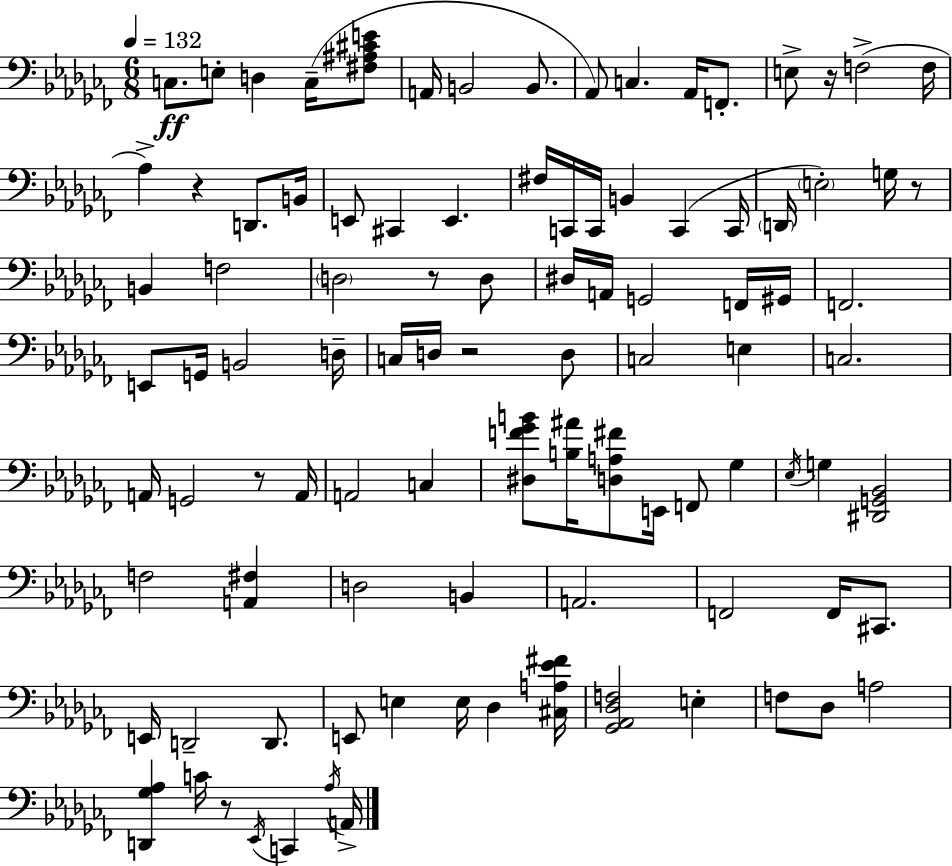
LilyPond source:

{
  \clef bass
  \numericTimeSignature
  \time 6/8
  \key aes \minor
  \tempo 4 = 132
  c8.\ff e8-. d4 c16--( <fis ais cis' e'>8 | a,16 b,2 b,8. | aes,8) c4. aes,16 f,8.-. | e8-> r16 f2->( f16 | \break aes4->) r4 d,8. b,16 | e,8 cis,4 e,4. | fis16 c,16 c,16 b,4 c,4( c,16 | \parenthesize d,16 \parenthesize e2-.) g16 r8 | \break b,4 f2 | \parenthesize d2 r8 d8 | dis16 a,16 g,2 f,16 gis,16 | f,2. | \break e,8 g,16 b,2 d16-- | c16 d16 r2 d8 | c2 e4 | c2. | \break a,16 g,2 r8 a,16 | a,2 c4 | <dis f' ges' b'>8 <b ais'>16 <d a fis'>8 e,16 f,8 ges4 | \acciaccatura { ees16 } g4 <dis, g, bes,>2 | \break f2 <a, fis>4 | d2 b,4 | a,2. | f,2 f,16 cis,8. | \break e,16 d,2-- d,8. | e,8 e4 e16 des4 <cis a ees' fis'>16 | <ges, aes, des f>2 e4-. | f8 des8 a2 | \break <d, ges aes>4 c'16 r8 \acciaccatura { ees,16 } c,4 \acciaccatura { aes16 } a,16-> | \bar "|."
}